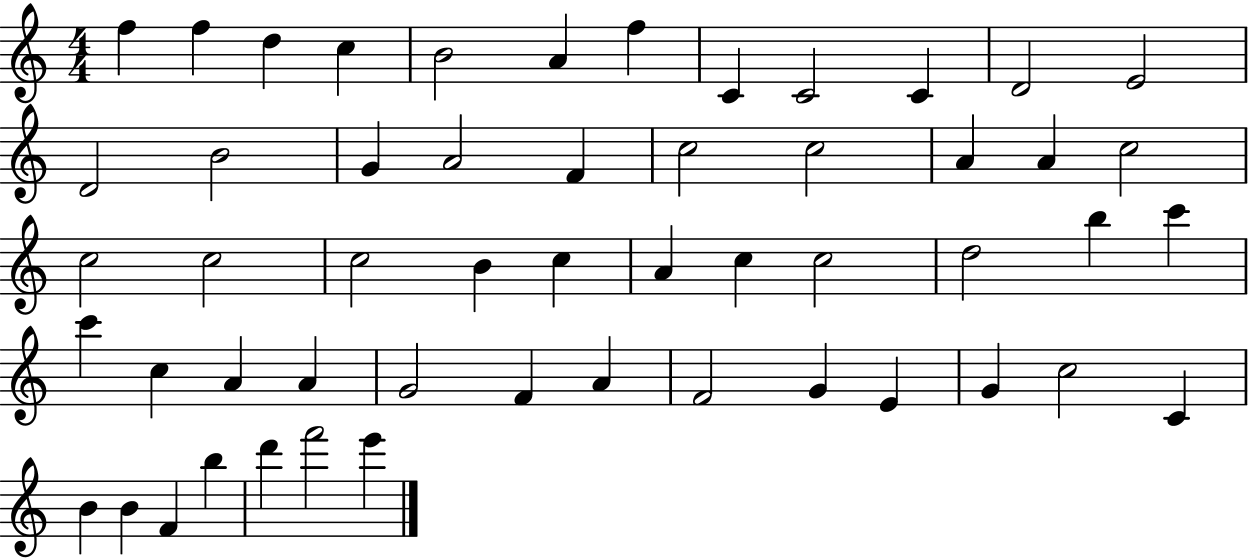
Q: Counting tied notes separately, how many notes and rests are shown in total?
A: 53